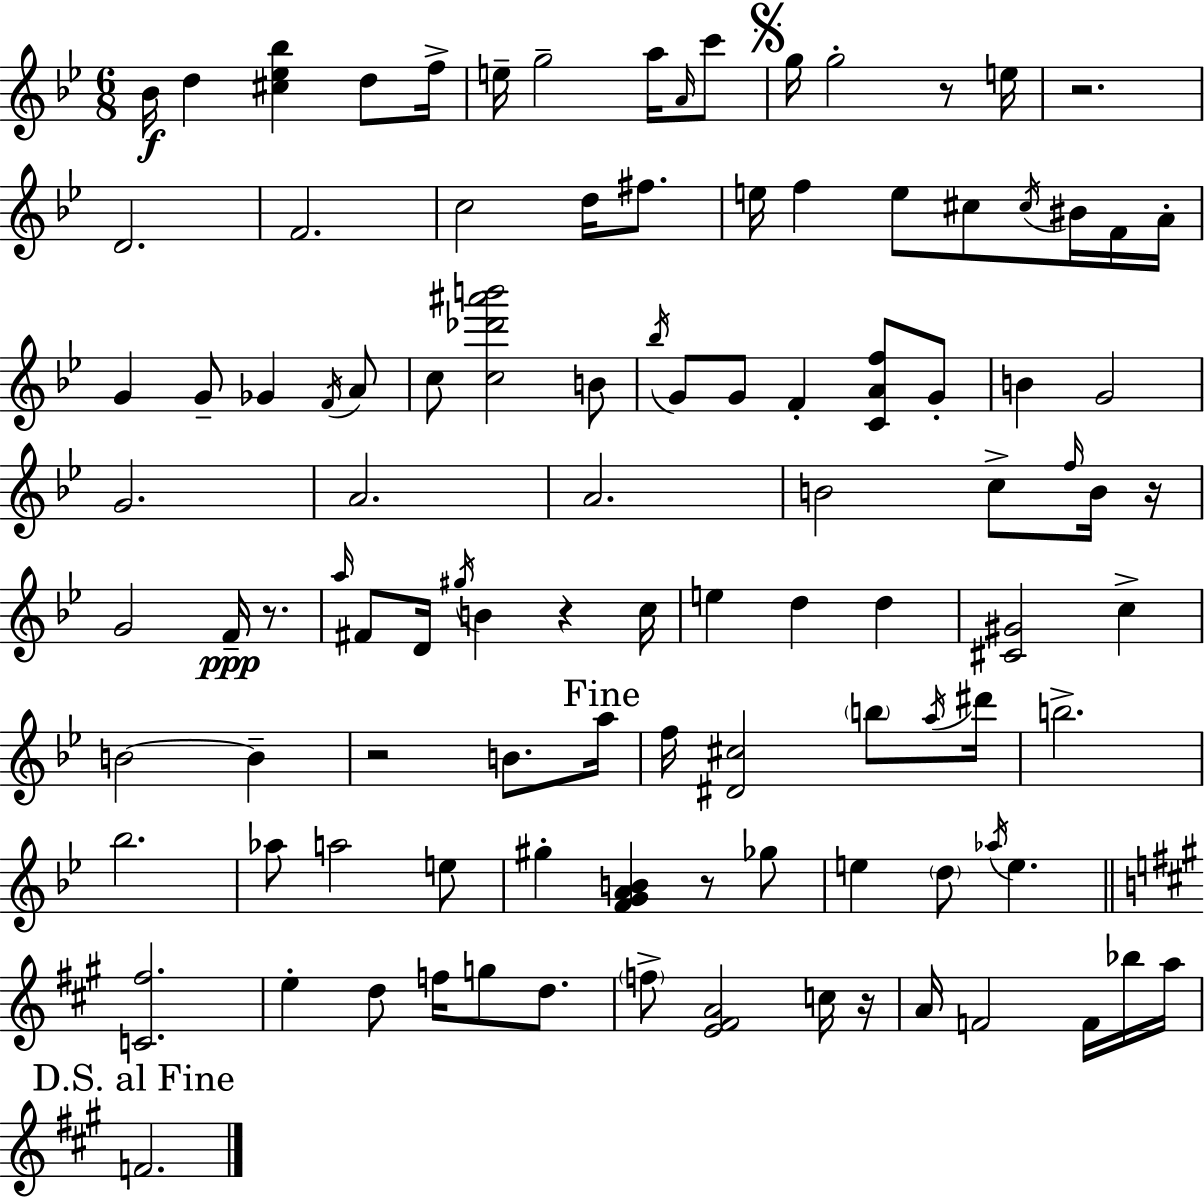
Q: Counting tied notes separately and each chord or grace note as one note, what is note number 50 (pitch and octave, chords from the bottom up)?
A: G4